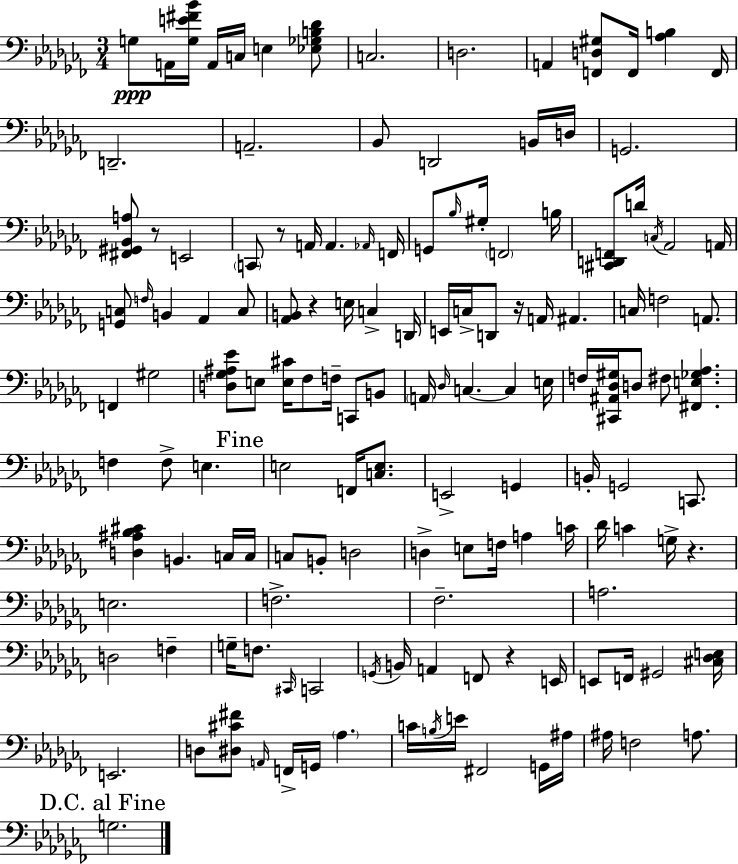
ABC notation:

X:1
T:
M:3/4
L:1/8
K:Abm clef=bass
!ppp!=G, =A,,/2 [=G,=E^FB]/2 =A,,/2 =C,/2 =E,2 [_E,_G,=B,D] | =C,6 | =D,6 | =A,,2 [=F,,=D,^G,] =F,,/2 [_A,=B,]2 =F,,/2 |
!tenuto!=D,,6 | !tenuto!=A,,6 | B,, =D,,4 =B,,/2 =D,/2 | =G,,6 |
[^F,,^G,,B,,=A,] z =E,,4 | =C,, z =A,,/2 =A,,3 {_A,,/2} =F,,/2 | =G,, {B,/2} .^G,/2 =F,,4 =B,/2 | [^C,,=D,,=F,,] =D/2 {/=C,/2} A,,4 =A,,/2 |
[=G,,=C,] {=F,/2} =B,,2 A,,2 =C, | [A,,=B,,] z2 =E,/2 !accent!=C,2 =D,,/2 | =E,,/2 !accent!=C,/2 =D,, z/2 =A,,/2 ^A,,3 | =C,/2 =F,4 =A,,3/2 |
=F,,2 ^G,4 | [=D,G,^A,E] =E, [=E,^C]/2 F, !tenuto!=F,/2 =C,, =B,, | =A,,/2 {D,/2} =C,3- =C,2 =E,/2 | =F,/2 [^C,,^A,,D,^G,]/2 =D, ^F, [^F,,=E,_G,_A,]3 |
=F,2 !accent!=F, =E,3 "^Fine"| =E,4 =F,,/2 [=C,=E,]3/2 | !accent!=E,,4 =G,,2 | .=B,,/2 =G,,4 =C,,3/2 |
[=D,^A,B,^C]2 =B,,3 =C,/2 =C,/2 | =C, .=B,, =D,4 | !accent!=D,2 =E, =F,/2 =A,2 =C/2 | D/2 =C2 !accent!=G,/2 z3 |
=E,6 | !accent!=F,6 | !tenuto!F,6 | =A,6 |
=D,4 !tenuto!=F,2 | !tenuto!=G,/2 =F,3/2 {^C,,/2} =C,,4 | {/=G,,/2} =B,,/2 =A,,2 =F,, z2 =E,,/2 | =E,, =F,,/2 ^G,,4 [^C,D,=E,]/2 |
=E,,6 | =D, [^D,^C^F] {=A,,/2} !accent!=F,,/2 =G,,/2 _A,3 | =C/2 {/=B,/2} =E/2 ^F,,4 =G,,/2 ^A,/2 | ^A,/2 =F,4 =A,3/2 |
=G,6 "^D.C. al Fine"|]